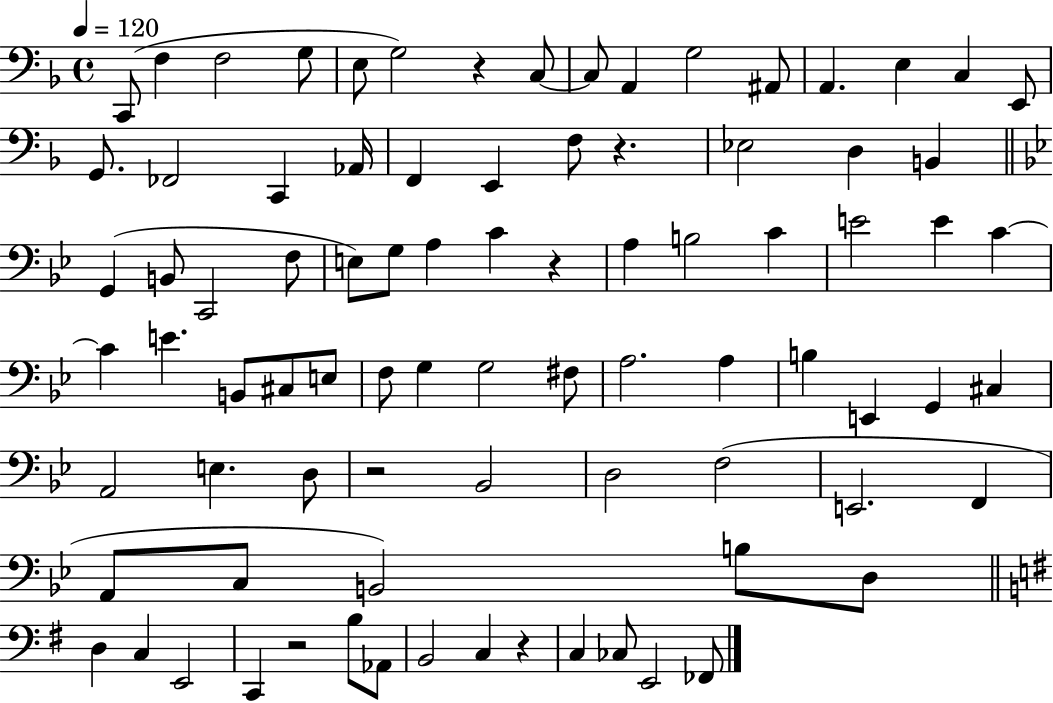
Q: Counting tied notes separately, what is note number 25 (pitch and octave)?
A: B2